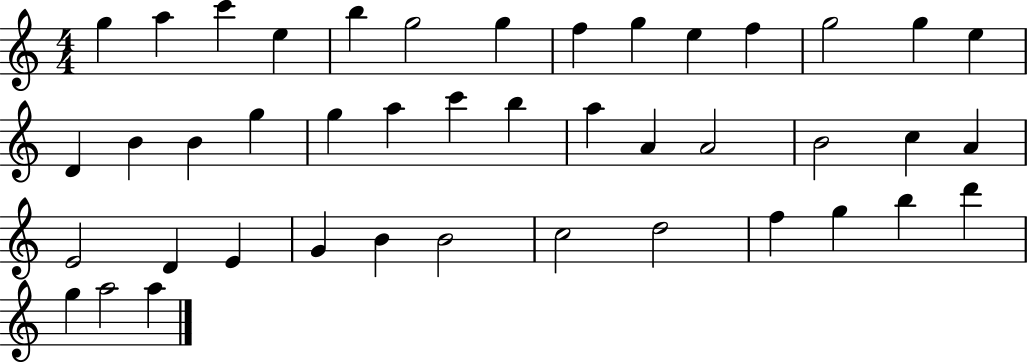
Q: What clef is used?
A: treble